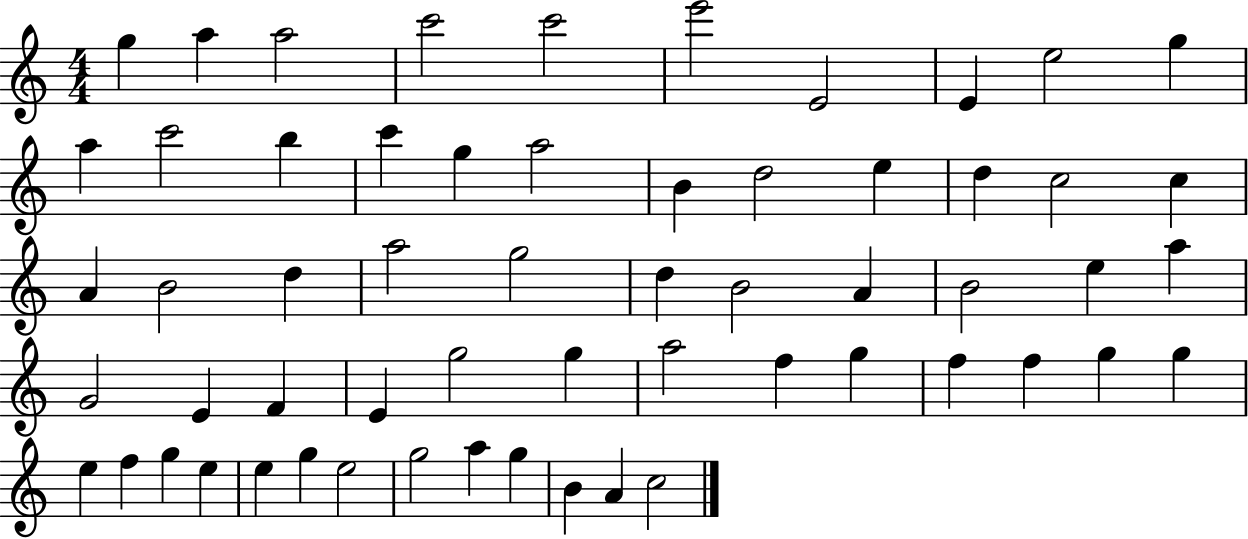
{
  \clef treble
  \numericTimeSignature
  \time 4/4
  \key c \major
  g''4 a''4 a''2 | c'''2 c'''2 | e'''2 e'2 | e'4 e''2 g''4 | \break a''4 c'''2 b''4 | c'''4 g''4 a''2 | b'4 d''2 e''4 | d''4 c''2 c''4 | \break a'4 b'2 d''4 | a''2 g''2 | d''4 b'2 a'4 | b'2 e''4 a''4 | \break g'2 e'4 f'4 | e'4 g''2 g''4 | a''2 f''4 g''4 | f''4 f''4 g''4 g''4 | \break e''4 f''4 g''4 e''4 | e''4 g''4 e''2 | g''2 a''4 g''4 | b'4 a'4 c''2 | \break \bar "|."
}